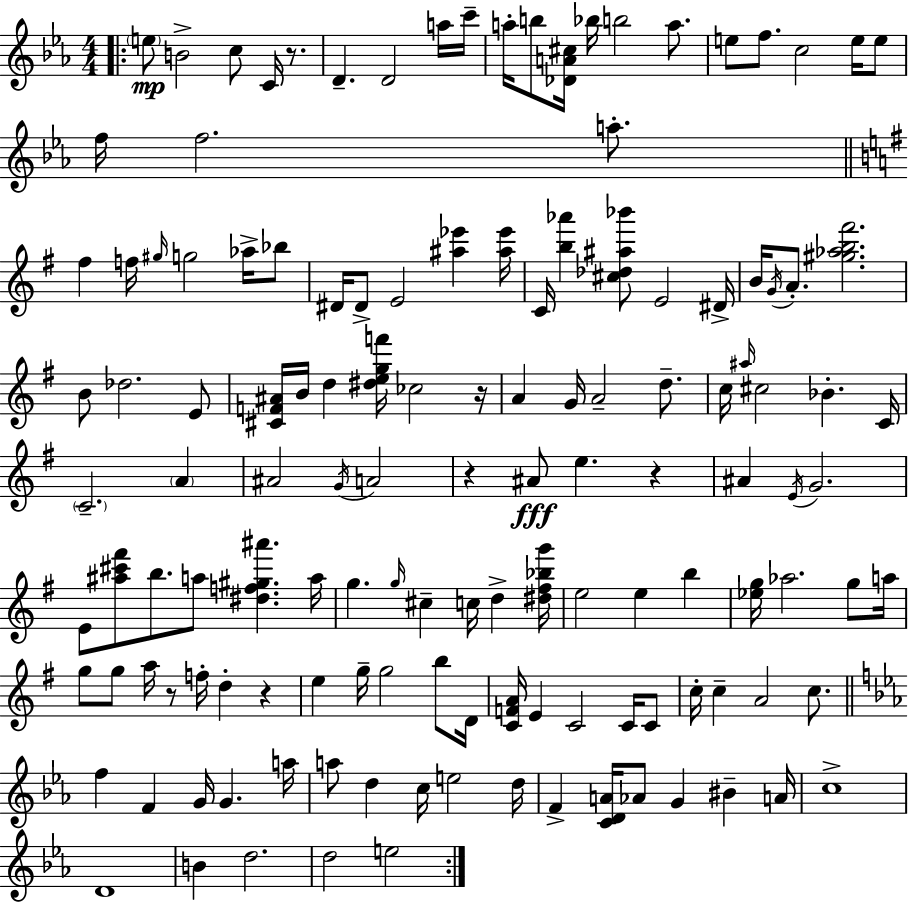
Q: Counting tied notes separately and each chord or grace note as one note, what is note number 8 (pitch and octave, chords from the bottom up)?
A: C6